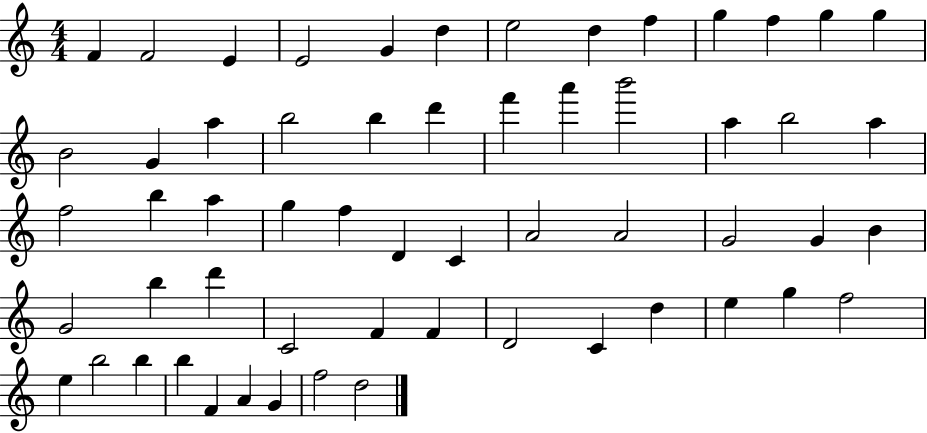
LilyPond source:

{
  \clef treble
  \numericTimeSignature
  \time 4/4
  \key c \major
  f'4 f'2 e'4 | e'2 g'4 d''4 | e''2 d''4 f''4 | g''4 f''4 g''4 g''4 | \break b'2 g'4 a''4 | b''2 b''4 d'''4 | f'''4 a'''4 b'''2 | a''4 b''2 a''4 | \break f''2 b''4 a''4 | g''4 f''4 d'4 c'4 | a'2 a'2 | g'2 g'4 b'4 | \break g'2 b''4 d'''4 | c'2 f'4 f'4 | d'2 c'4 d''4 | e''4 g''4 f''2 | \break e''4 b''2 b''4 | b''4 f'4 a'4 g'4 | f''2 d''2 | \bar "|."
}